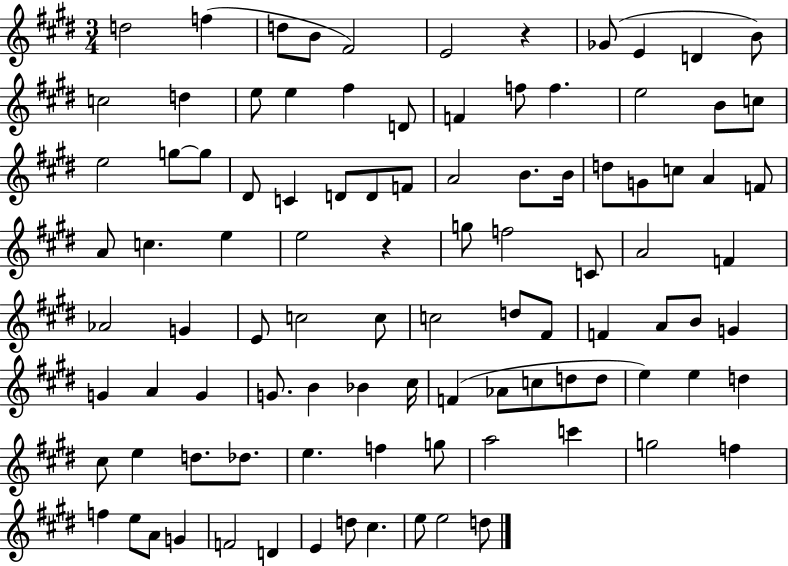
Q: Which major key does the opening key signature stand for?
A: E major